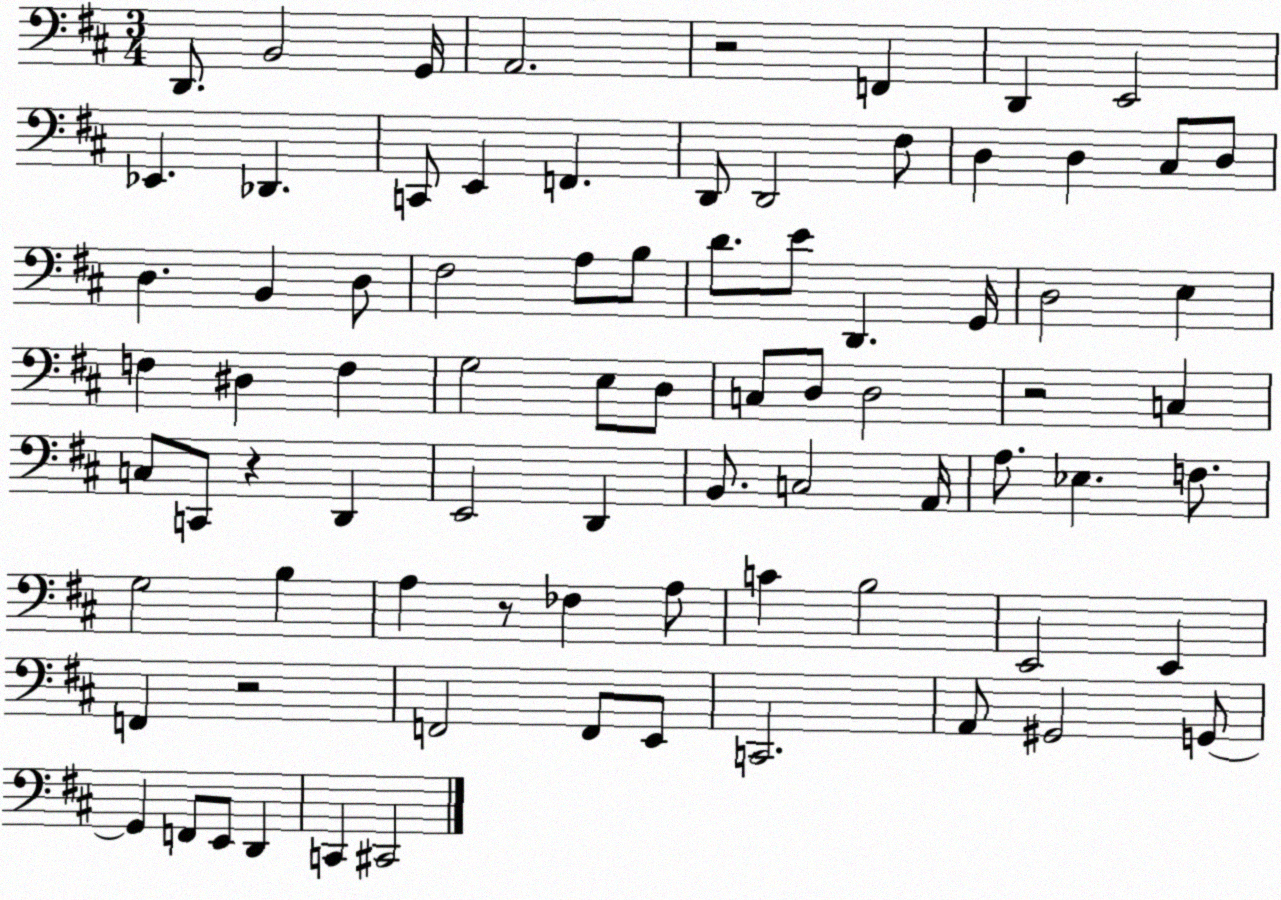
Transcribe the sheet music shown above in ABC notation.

X:1
T:
M:3/4
L:1/8
K:D clef=bass
D,,3/2 B,,4 G,,/2 | A,,6 | z4 =F,,2 | D,,2 E,,4 |
_E,,3 _D,,3 | =C,, E,,2 =F,,3 | D,, D,,4 F, | D,2 D,2 C, D, |
D,3 B,,2 D, | F,4 A, B, | D3/2 E D,,3 G,,/2 | D,4 E,2 |
=F,2 ^D,2 =F,2 | G,4 E, D, | =C, D, D,4 | z4 =C,2 |
=C, =C,, z2 D,,2 | E,,4 D,,2 | B,,3/2 =C,4 A,,/2 | A,3/2 _E,3 =F,3/2 |
G,4 B,2 | A,2 z _F,2 A, | =C2 B,4 | E,,4 E,,2 |
=F,,2 z4 | =F,,4 =F,, E,, | =C,,6 | A,, ^G,,4 =G,,- |
G,,2 =F,, E,, D,,2 | =C,,2 ^C,,4 |]